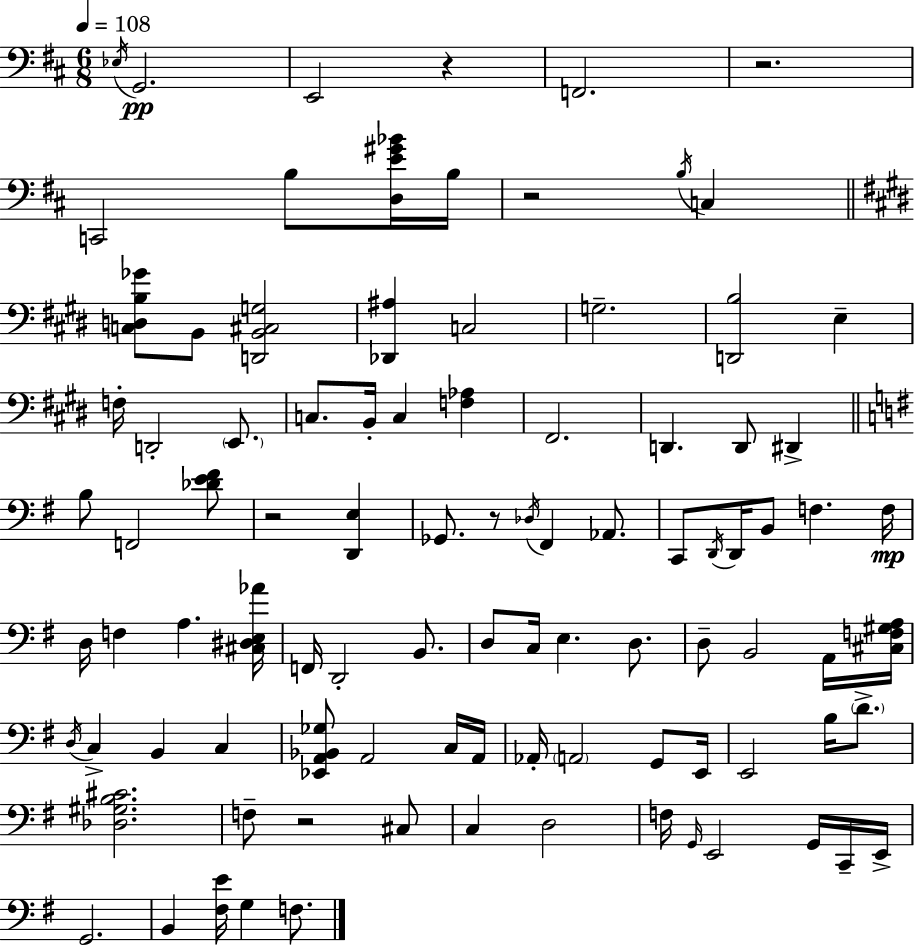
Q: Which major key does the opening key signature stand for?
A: D major